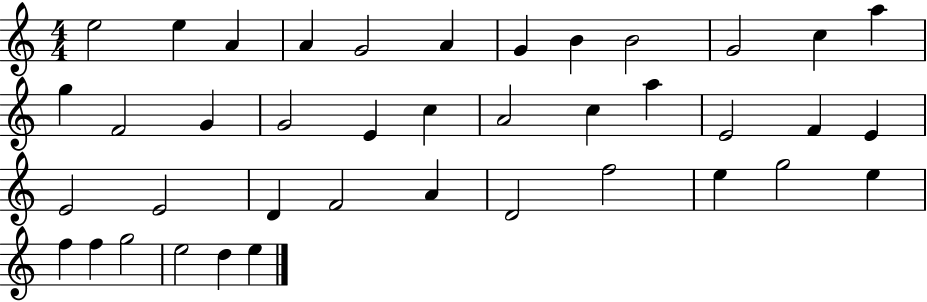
{
  \clef treble
  \numericTimeSignature
  \time 4/4
  \key c \major
  e''2 e''4 a'4 | a'4 g'2 a'4 | g'4 b'4 b'2 | g'2 c''4 a''4 | \break g''4 f'2 g'4 | g'2 e'4 c''4 | a'2 c''4 a''4 | e'2 f'4 e'4 | \break e'2 e'2 | d'4 f'2 a'4 | d'2 f''2 | e''4 g''2 e''4 | \break f''4 f''4 g''2 | e''2 d''4 e''4 | \bar "|."
}